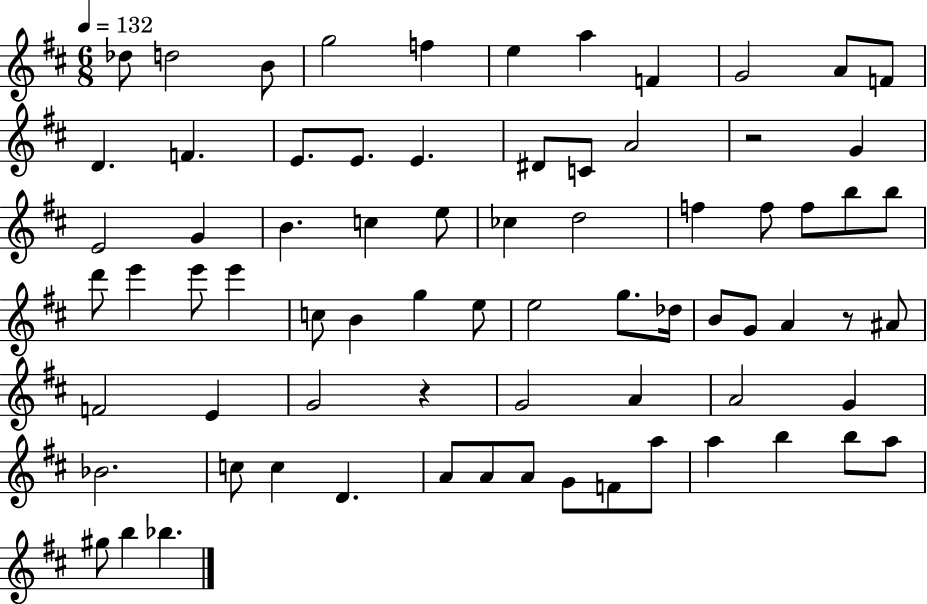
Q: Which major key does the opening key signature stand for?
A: D major